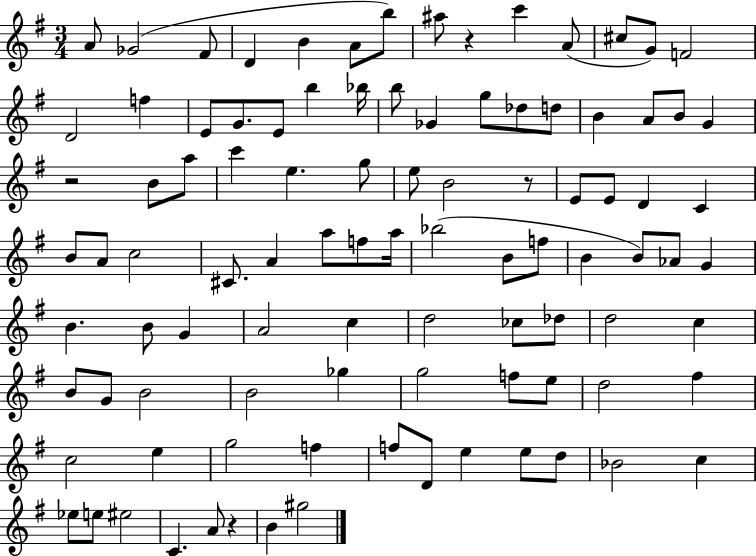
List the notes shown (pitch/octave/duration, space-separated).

A4/e Gb4/h F#4/e D4/q B4/q A4/e B5/e A#5/e R/q C6/q A4/e C#5/e G4/e F4/h D4/h F5/q E4/e G4/e. E4/e B5/q Bb5/s B5/e Gb4/q G5/e Db5/e D5/e B4/q A4/e B4/e G4/q R/h B4/e A5/e C6/q E5/q. G5/e E5/e B4/h R/e E4/e E4/e D4/q C4/q B4/e A4/e C5/h C#4/e. A4/q A5/e F5/e A5/s Bb5/h B4/e F5/e B4/q B4/e Ab4/e G4/q B4/q. B4/e G4/q A4/h C5/q D5/h Cb5/e Db5/e D5/h C5/q B4/e G4/e B4/h B4/h Gb5/q G5/h F5/e E5/e D5/h F#5/q C5/h E5/q G5/h F5/q F5/e D4/e E5/q E5/e D5/e Bb4/h C5/q Eb5/e E5/e E#5/h C4/q. A4/e R/q B4/q G#5/h